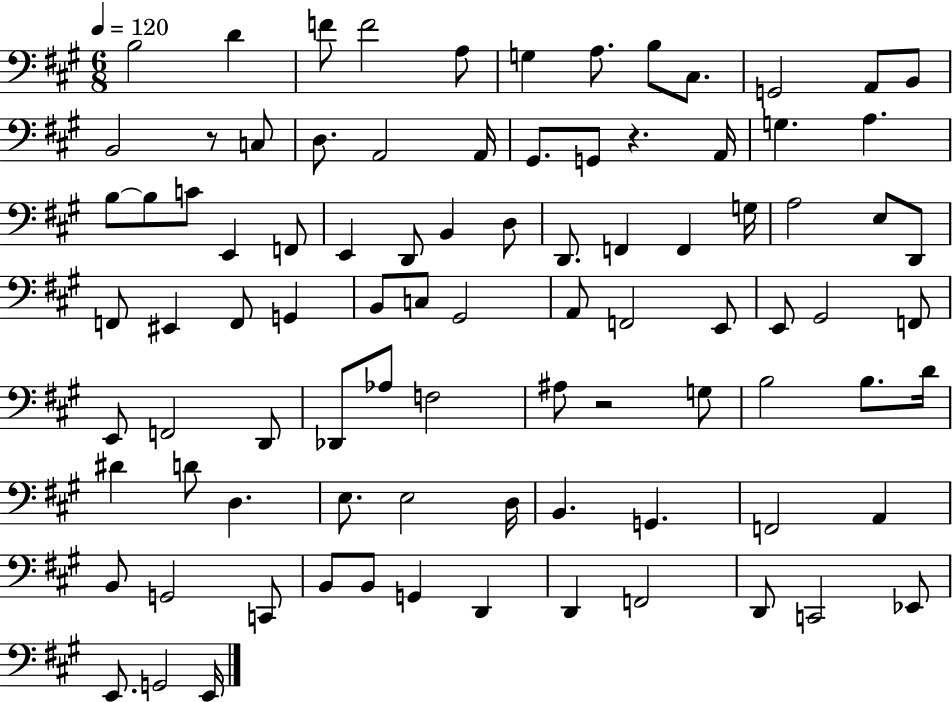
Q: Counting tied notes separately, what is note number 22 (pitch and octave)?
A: A3